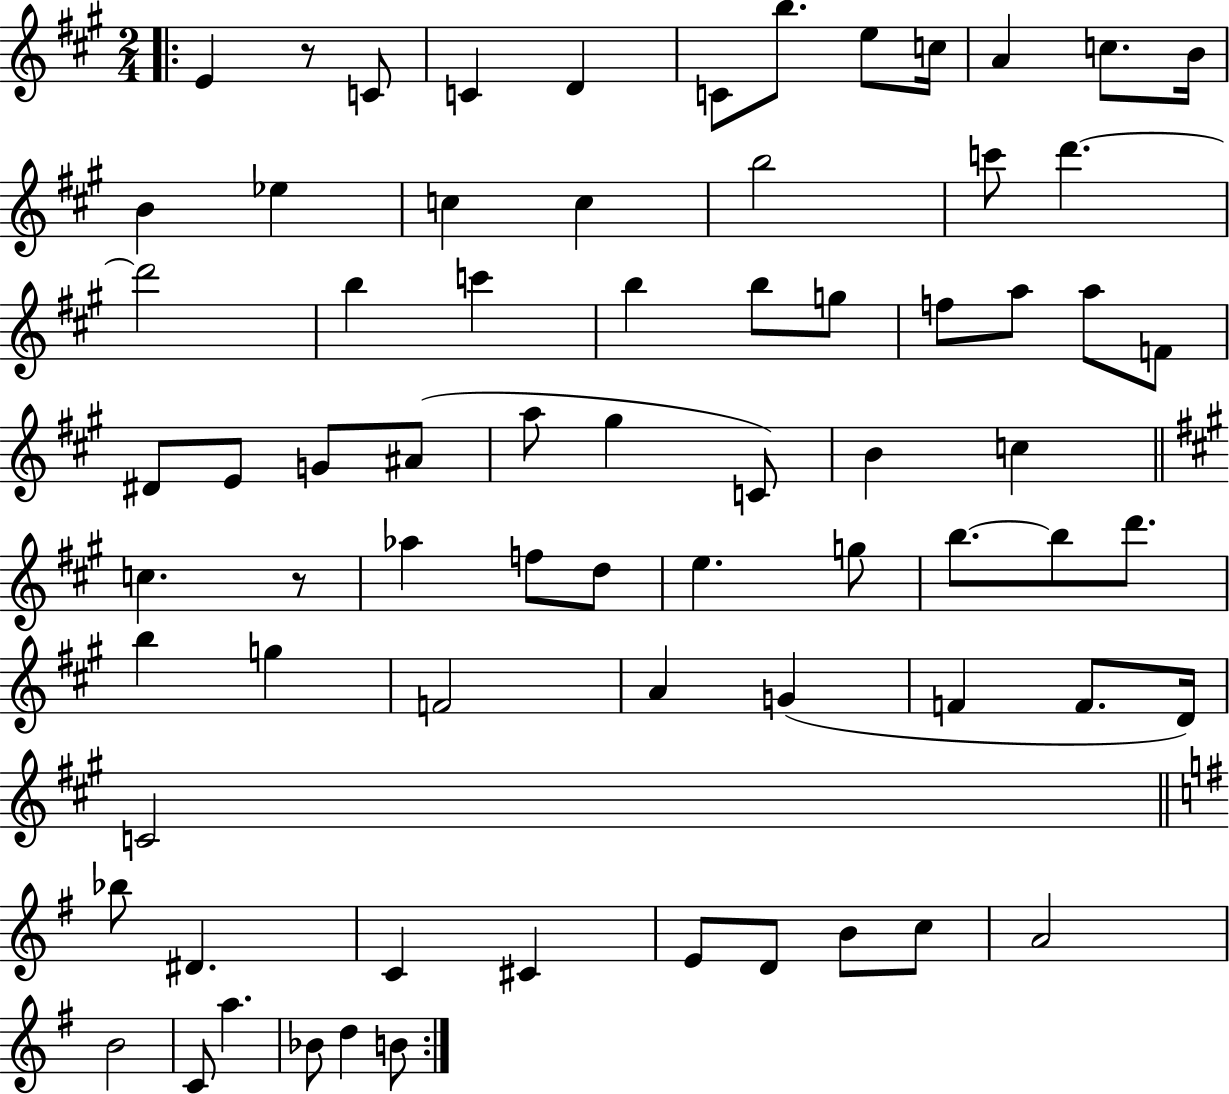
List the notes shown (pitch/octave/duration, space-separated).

E4/q R/e C4/e C4/q D4/q C4/e B5/e. E5/e C5/s A4/q C5/e. B4/s B4/q Eb5/q C5/q C5/q B5/h C6/e D6/q. D6/h B5/q C6/q B5/q B5/e G5/e F5/e A5/e A5/e F4/e D#4/e E4/e G4/e A#4/e A5/e G#5/q C4/e B4/q C5/q C5/q. R/e Ab5/q F5/e D5/e E5/q. G5/e B5/e. B5/e D6/e. B5/q G5/q F4/h A4/q G4/q F4/q F4/e. D4/s C4/h Bb5/e D#4/q. C4/q C#4/q E4/e D4/e B4/e C5/e A4/h B4/h C4/e A5/q. Bb4/e D5/q B4/e